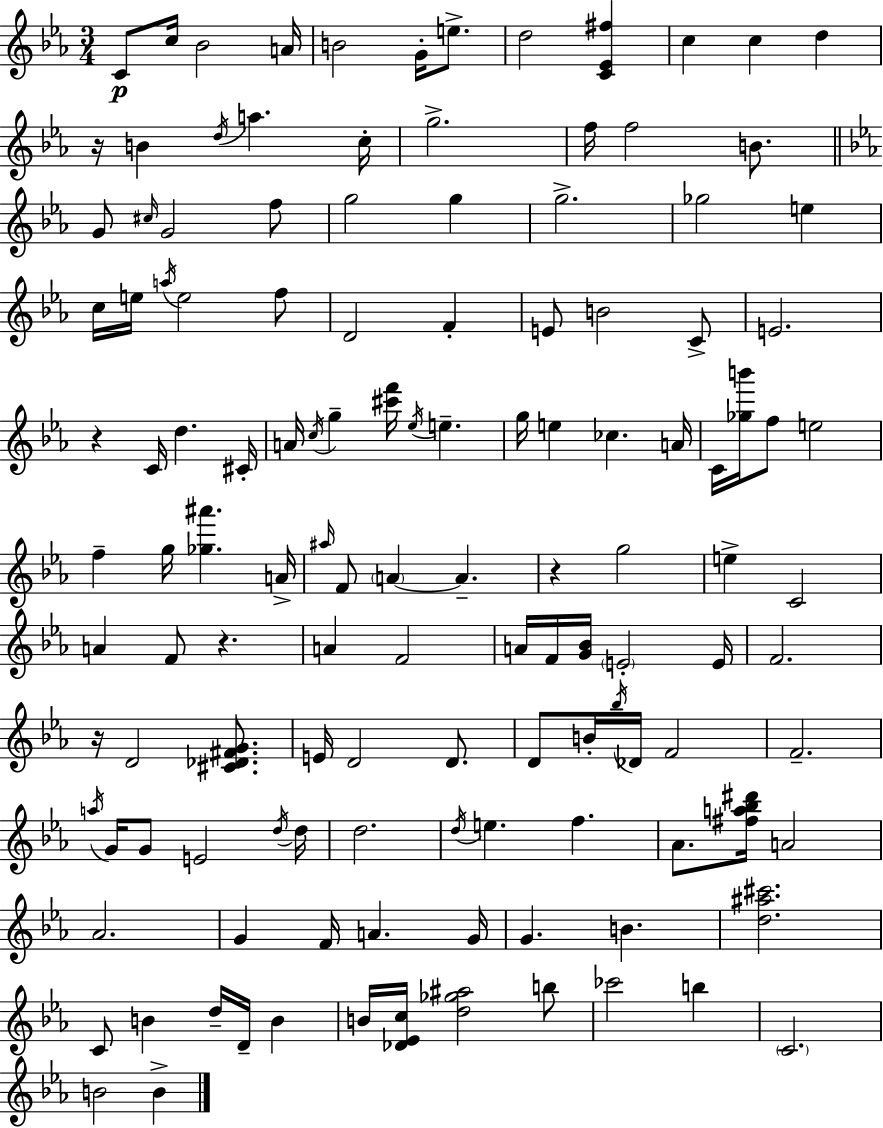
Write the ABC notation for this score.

X:1
T:
M:3/4
L:1/8
K:Eb
!p!C c/2 B4 =A/2 | =B4 .G/2 !accent!=e3/2 | d4 [CE^f]2 | c2 c2 d2 |
z/2 =B2 {/d/2} =a3 .c/2 | !accent!g6 | f/2 f4 =B3/2 ||
K:Eb
G {^c/2} G4 f | g4 g2 | !accent!g6 | _g4 =e2 |
c/2 =e/2 {/=a/2} =e4 f | D4 .F2 | =E =B4 !accent!C | =E6 |
z2 C/2 d3 .^C/2 | =A/2 {/c/2} !tenuto!g2 [^c'f']/2 {/e/2} !tenuto!=e3 | g/2 =e2 _c3 =A/2 | C/2 [_g=b']/2 f =e4 |
!tenuto!f2 g/2 [_g^a']3 !accent!=A/2 | {^a/2} F =A2- !tenuto!=A3 | z2 g4 | !accent!=e2 C4 |
=A2 F z3 | =A2 F4 | =A/2 F/2 [GB]/2 .=E4 =E/2 | F6 |
z/2 D4 [^C_D^FG]3/2 | =E/2 D4 D3/2 | D .=B/2 {/_b/2} _D/2 F4 | !tenuto!F6 |
{/=a/2} G/2 G =E4 {/d/2} d/2 | d6 | {/d/2} =e3 f3 | A3/2 [^f=ab^d']/2 =A4 |
A6 | G2 F/2 =A3 G/2 | G3 =B3 | [d^a^c']6 |
C =B2 !tenuto!d/2 !tenuto!D/2 =B2 | =B/2 [_DEc]/2 [=d_g^a]4 =b | _c'4 =b2 | C6 |
=B4 !accent!=B2 |]